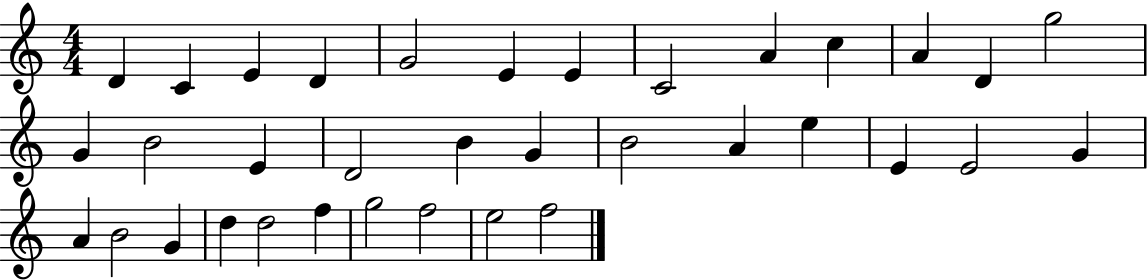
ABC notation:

X:1
T:
M:4/4
L:1/8
K:C
D2 C2 E2 D2 | G4 E2 E2 | C4 A2 c2 | A2 D2 g4 |
G2 B4 E2 | D4 B2 G2 | B4 A2 e2 | E2 E4 G2 |
A2 B4 G2 | d2 d4 f2 | g4 f4 | e4 f4 |]